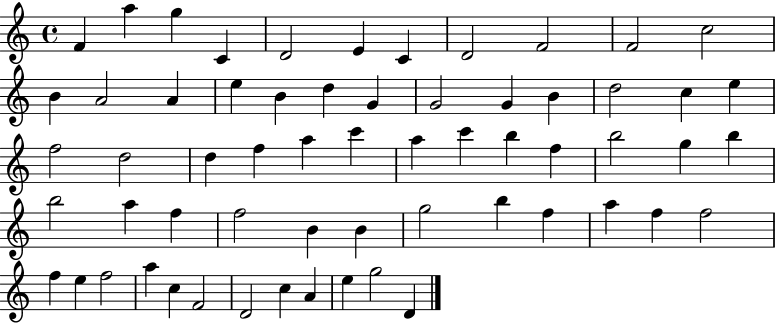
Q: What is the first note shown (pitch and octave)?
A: F4